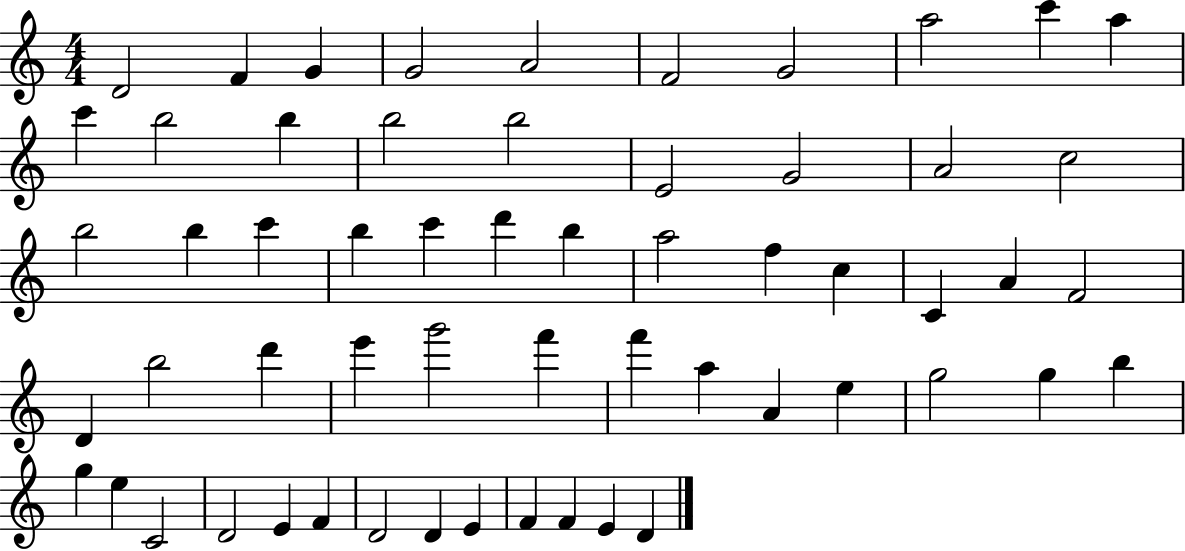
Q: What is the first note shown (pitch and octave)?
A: D4